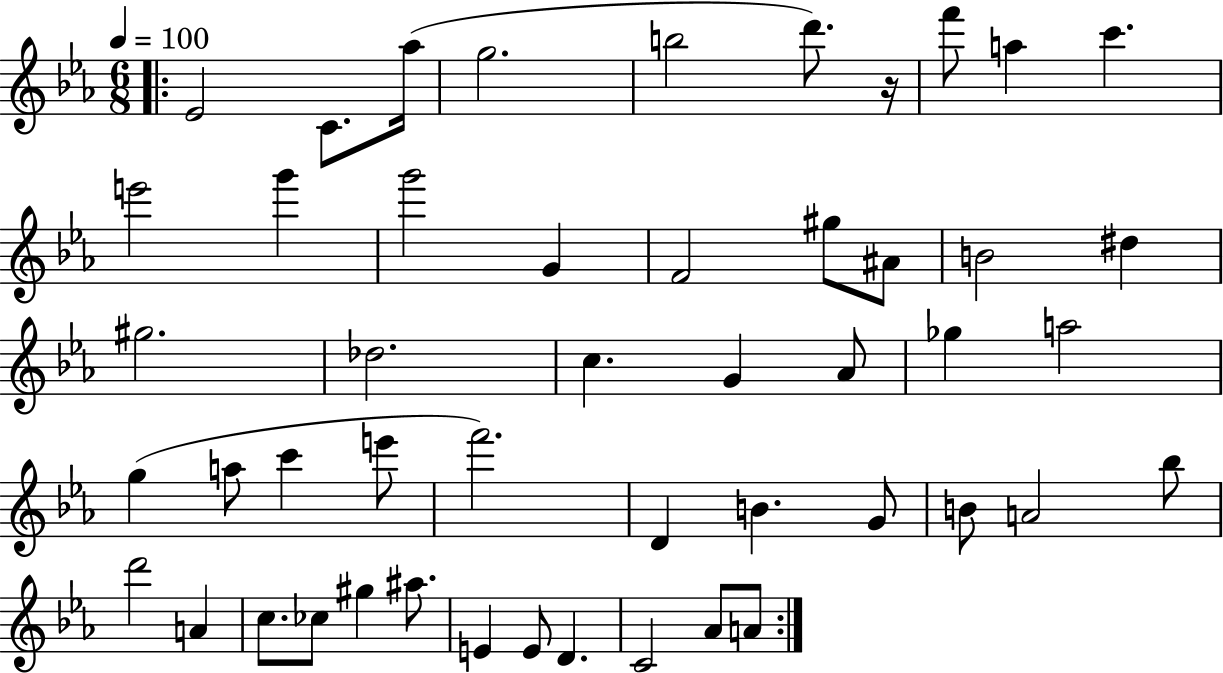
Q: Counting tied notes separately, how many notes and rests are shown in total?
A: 49